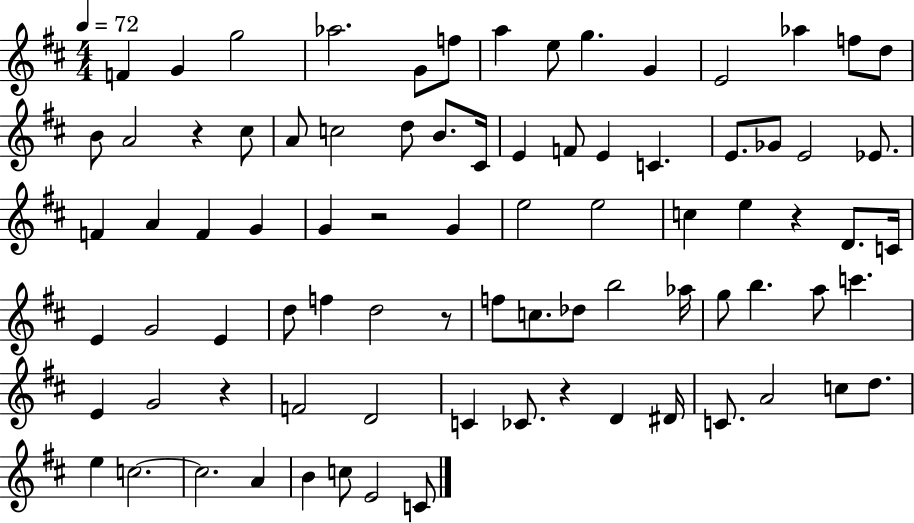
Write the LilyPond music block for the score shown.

{
  \clef treble
  \numericTimeSignature
  \time 4/4
  \key d \major
  \tempo 4 = 72
  f'4 g'4 g''2 | aes''2. g'8 f''8 | a''4 e''8 g''4. g'4 | e'2 aes''4 f''8 d''8 | \break b'8 a'2 r4 cis''8 | a'8 c''2 d''8 b'8. cis'16 | e'4 f'8 e'4 c'4. | e'8. ges'8 e'2 ees'8. | \break f'4 a'4 f'4 g'4 | g'4 r2 g'4 | e''2 e''2 | c''4 e''4 r4 d'8. c'16 | \break e'4 g'2 e'4 | d''8 f''4 d''2 r8 | f''8 c''8. des''8 b''2 aes''16 | g''8 b''4. a''8 c'''4. | \break e'4 g'2 r4 | f'2 d'2 | c'4 ces'8. r4 d'4 dis'16 | c'8. a'2 c''8 d''8. | \break e''4 c''2.~ | c''2. a'4 | b'4 c''8 e'2 c'8 | \bar "|."
}